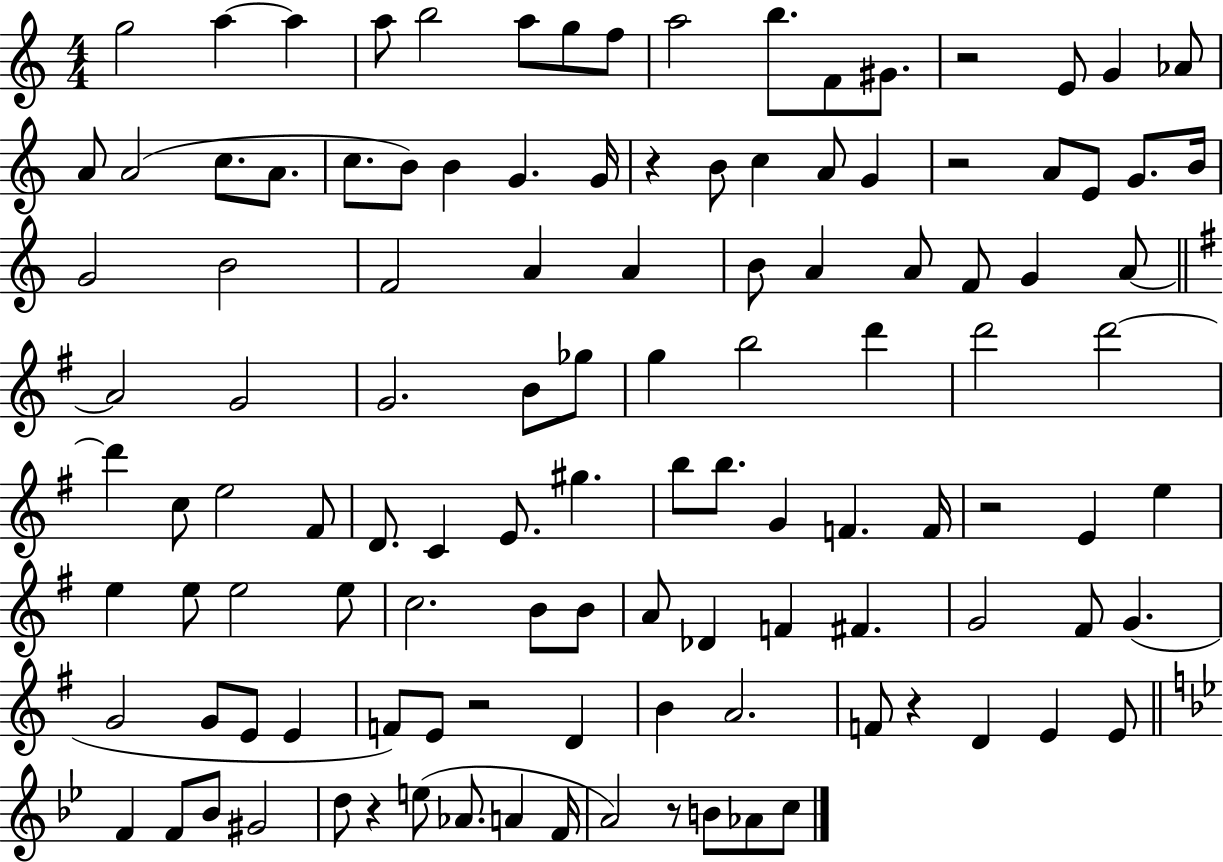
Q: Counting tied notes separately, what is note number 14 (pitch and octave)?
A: G4